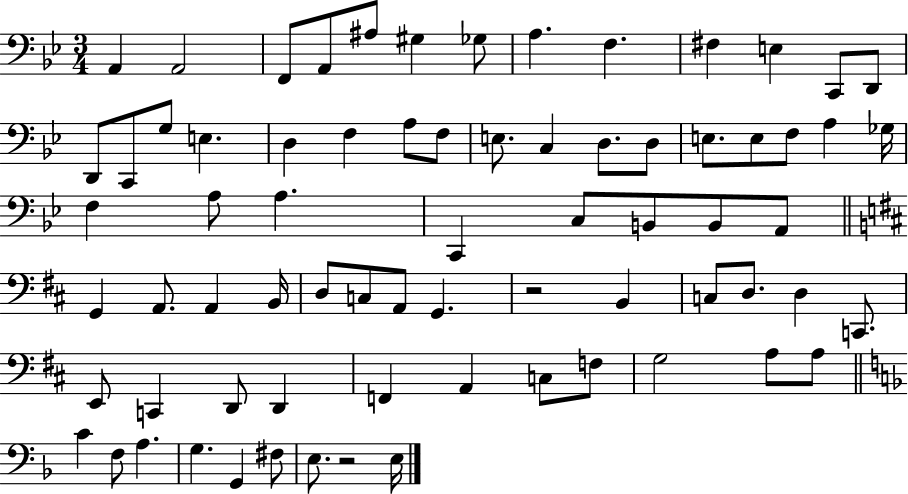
{
  \clef bass
  \numericTimeSignature
  \time 3/4
  \key bes \major
  a,4 a,2 | f,8 a,8 ais8 gis4 ges8 | a4. f4. | fis4 e4 c,8 d,8 | \break d,8 c,8 g8 e4. | d4 f4 a8 f8 | e8. c4 d8. d8 | e8. e8 f8 a4 ges16 | \break f4 a8 a4. | c,4 c8 b,8 b,8 a,8 | \bar "||" \break \key d \major g,4 a,8. a,4 b,16 | d8 c8 a,8 g,4. | r2 b,4 | c8 d8. d4 c,8. | \break e,8 c,4 d,8 d,4 | f,4 a,4 c8 f8 | g2 a8 a8 | \bar "||" \break \key f \major c'4 f8 a4. | g4. g,4 fis8 | e8. r2 e16 | \bar "|."
}